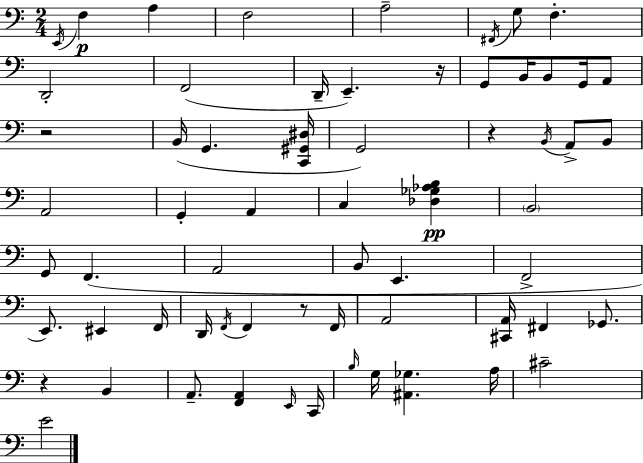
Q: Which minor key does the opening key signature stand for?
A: A minor